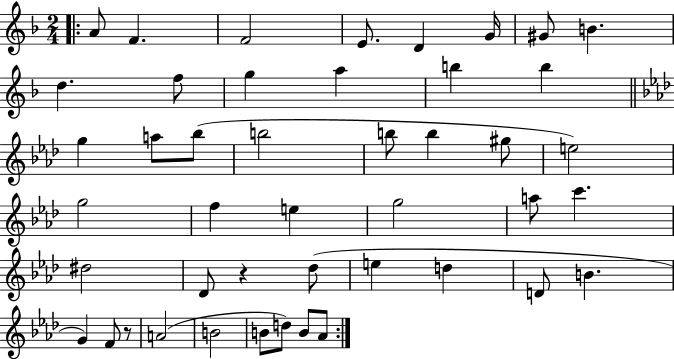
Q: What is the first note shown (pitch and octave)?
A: A4